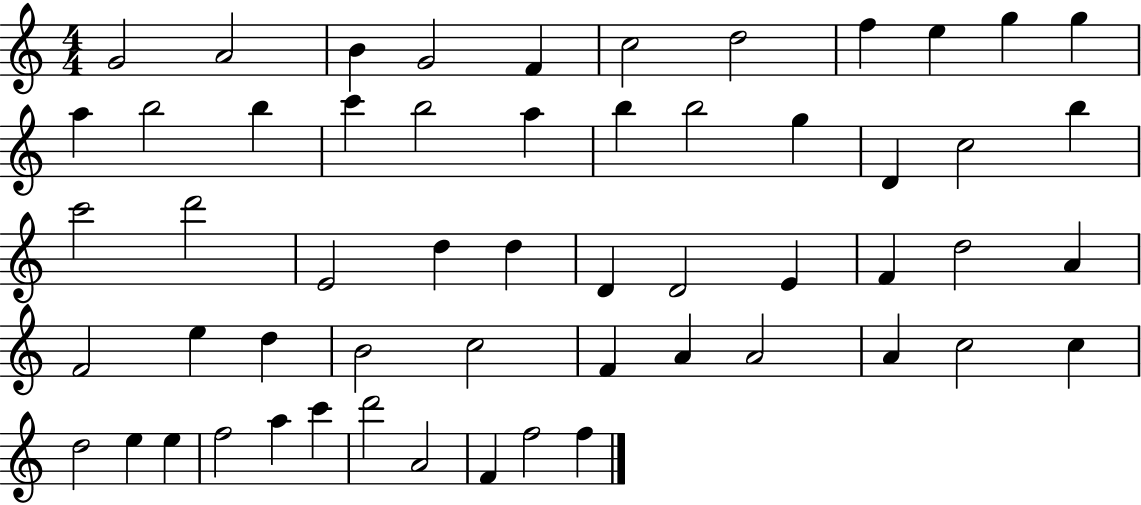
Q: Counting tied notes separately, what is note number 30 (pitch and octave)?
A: D4